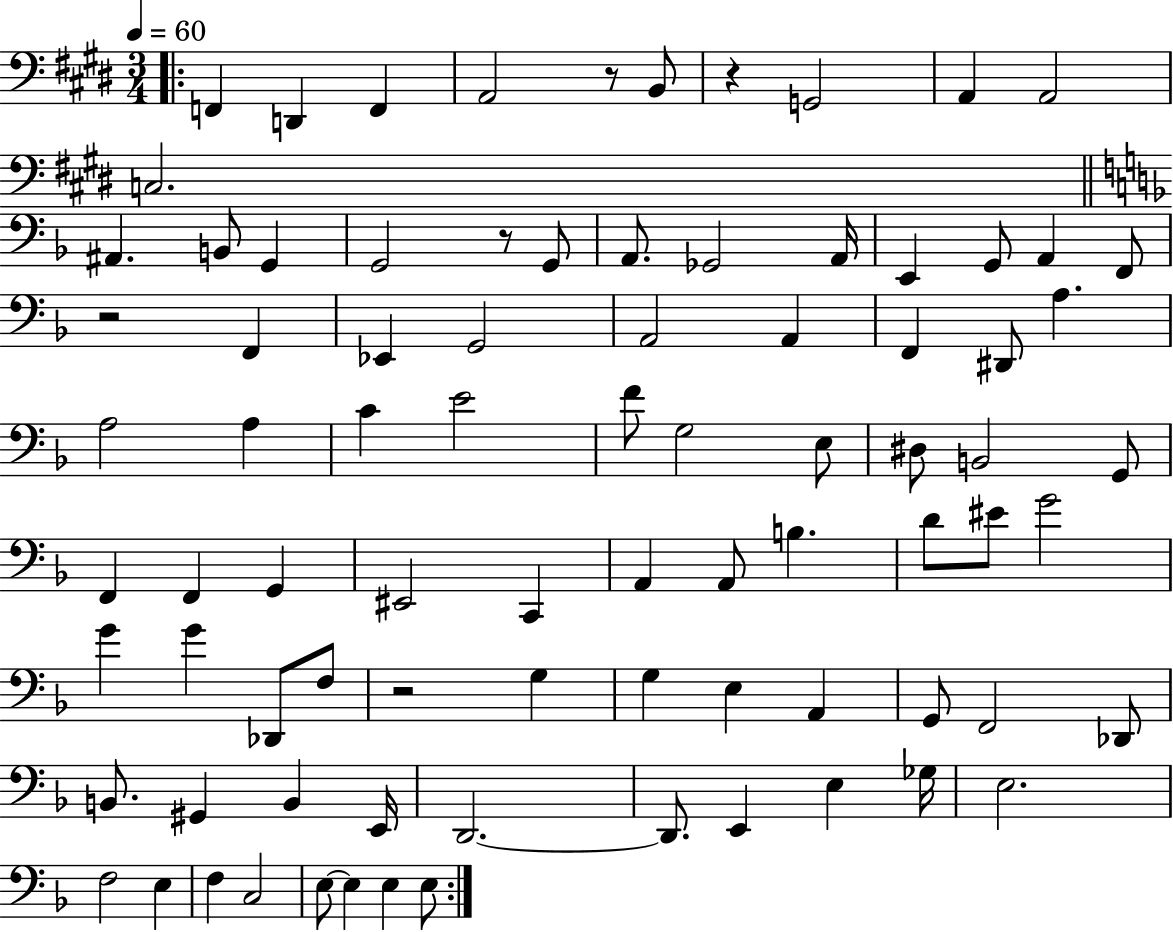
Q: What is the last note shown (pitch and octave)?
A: E3